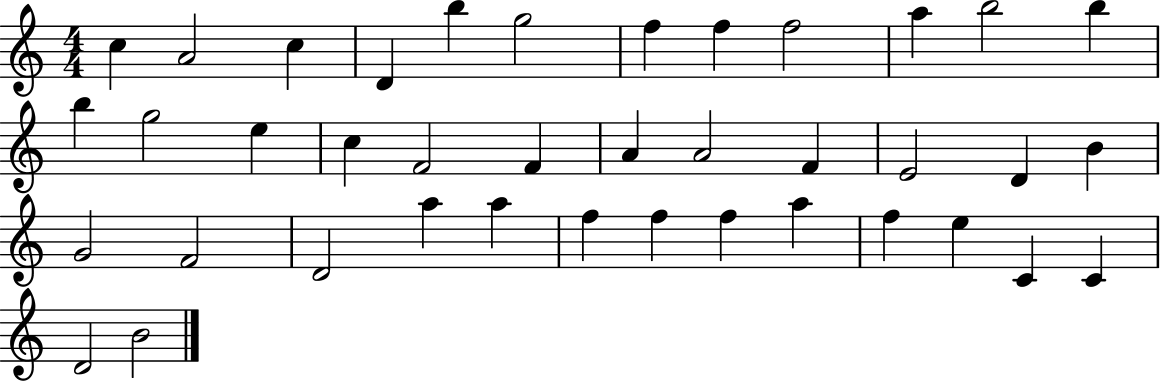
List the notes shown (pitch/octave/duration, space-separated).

C5/q A4/h C5/q D4/q B5/q G5/h F5/q F5/q F5/h A5/q B5/h B5/q B5/q G5/h E5/q C5/q F4/h F4/q A4/q A4/h F4/q E4/h D4/q B4/q G4/h F4/h D4/h A5/q A5/q F5/q F5/q F5/q A5/q F5/q E5/q C4/q C4/q D4/h B4/h